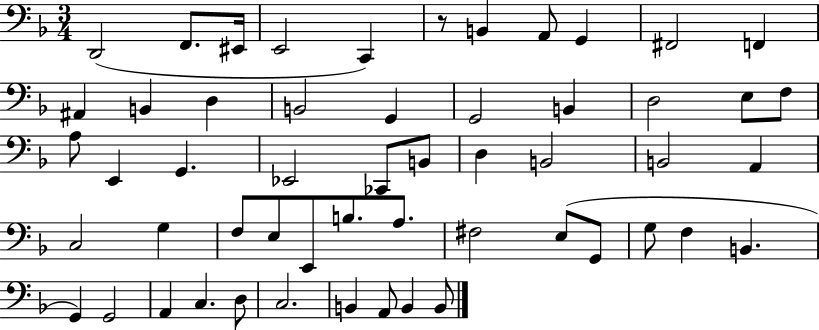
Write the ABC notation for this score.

X:1
T:
M:3/4
L:1/8
K:F clef=bass
(D,,4 F,,3/2 ^E,,/2 | E,,4 C,,2) | z =B,,2 A,, G,,2 | ^F,,4 =F,,2 |
^A,,2 =B,,2 D,2 | =B,,4 G,,2 | G,,4 =B,,2 | D,4 E, F, |
A, E,,2 G,,3 | _E,,4 _C,, =B,, | D,2 =B,,4 | =B,,4 A,,2 |
C,4 G,2 | F, E, E,, =B,3/2 A,3/2 | ^F,4 (E, G,, | G, F,2 =B,,3 |
G,,2) G,,4 | A,,2 C,3 D, | C,6 | =B,,2 A,, =B,,2 =B,, |]